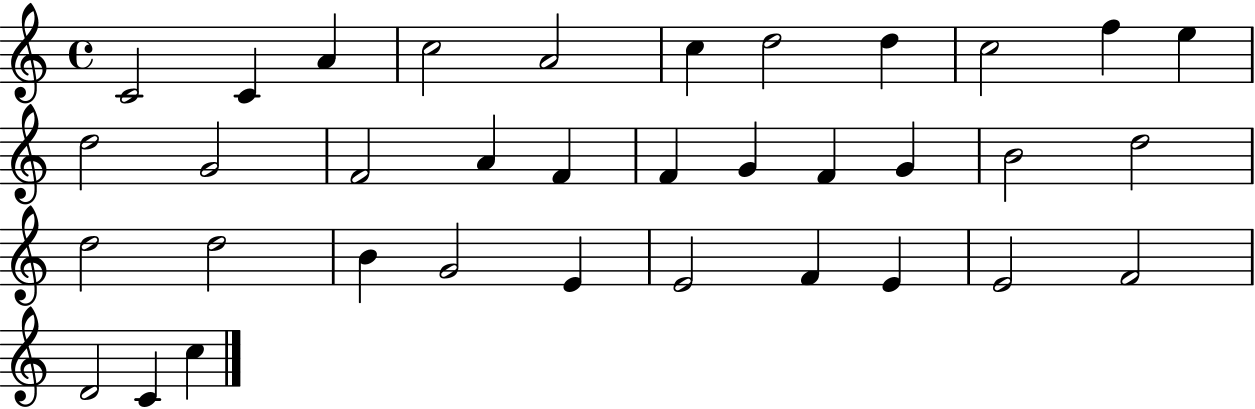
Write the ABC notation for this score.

X:1
T:
M:C
L:1/8
K:C
C4 C2 A2 | c4 A4 | c2 d4 d2 | c4 f2 e2 |
d4 G4 | F4 A2 F2 | F2 G2 F2 G2 | B4 d4 |
d4 d4 | B2 G4 E2 | E4 F2 E2 | E4 F4 |
D4 C2 c2 |]